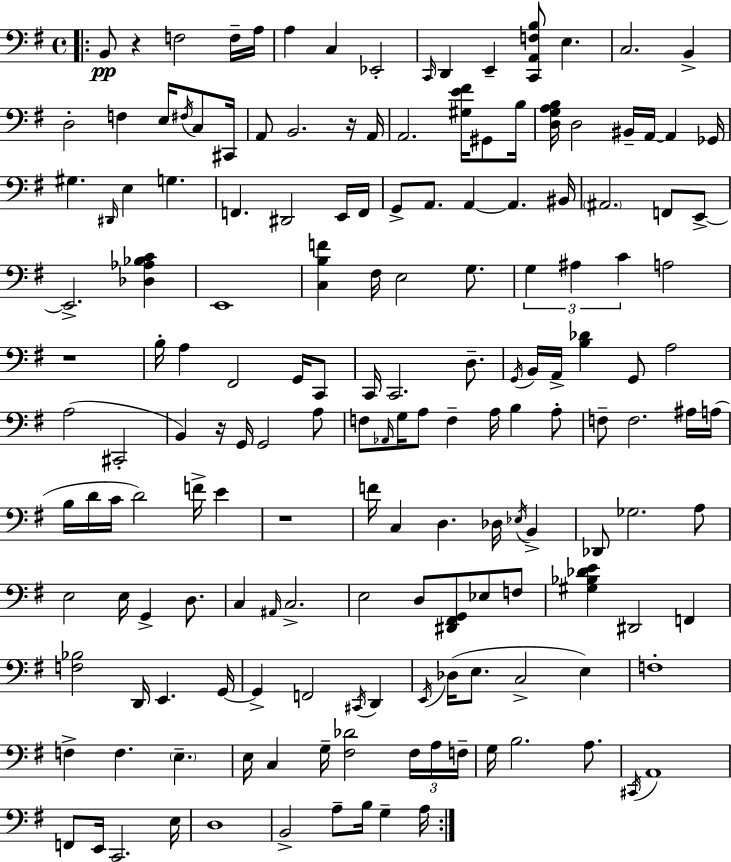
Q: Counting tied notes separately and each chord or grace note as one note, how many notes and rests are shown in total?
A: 166